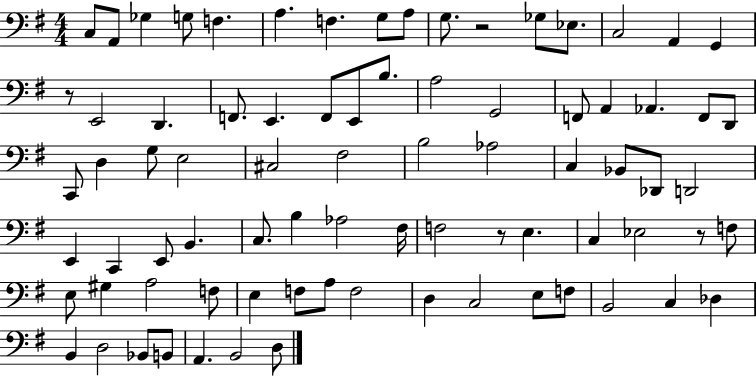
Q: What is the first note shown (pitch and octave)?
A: C3